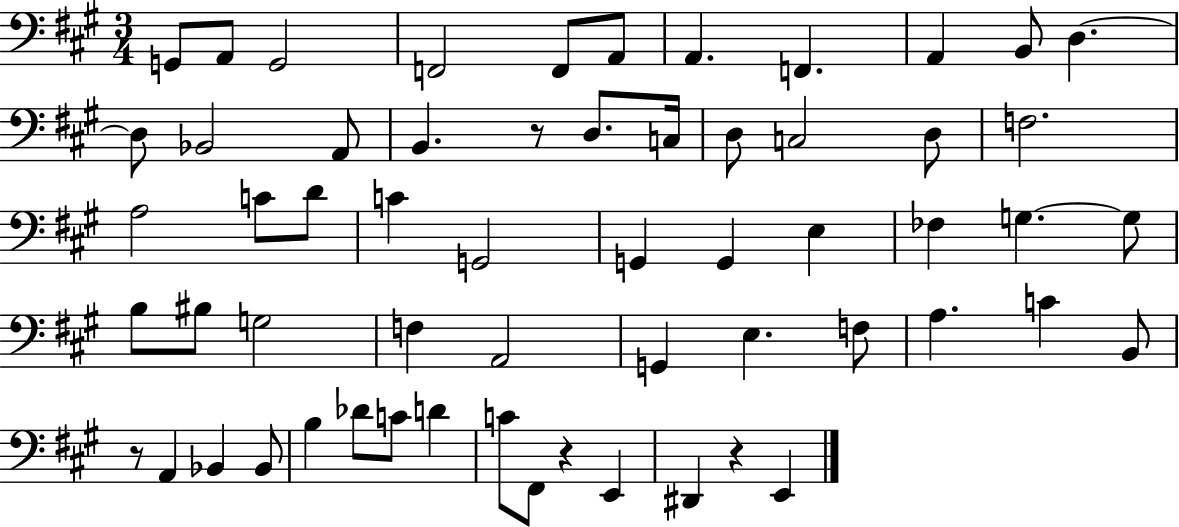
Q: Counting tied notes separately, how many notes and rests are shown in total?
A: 59